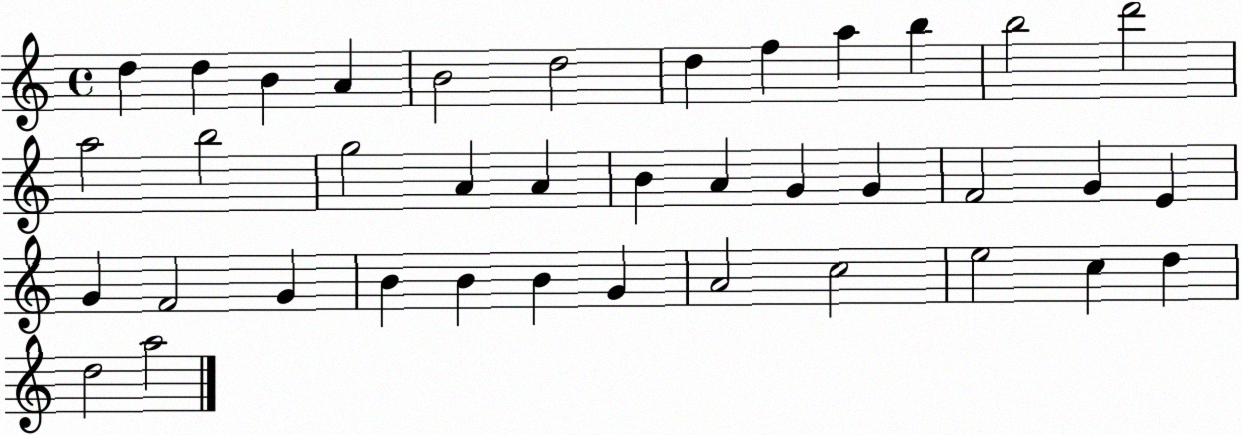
X:1
T:
M:C
L:1/8
K:C
d2 d2 B2 A2 | B4 d4 | d2 f2 a2 b2 | b4 d'4 |
a4 b4 | g4 A2 A2 | B2 A2 G2 G2 | F4 G2 E2 |
G2 F4 G2 | B2 B2 B2 G2 | A4 c4 | e4 c2 d2 |
d4 a4 |]